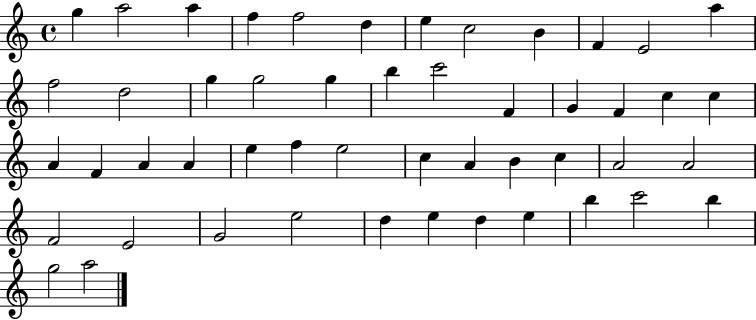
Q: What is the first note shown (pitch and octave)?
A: G5